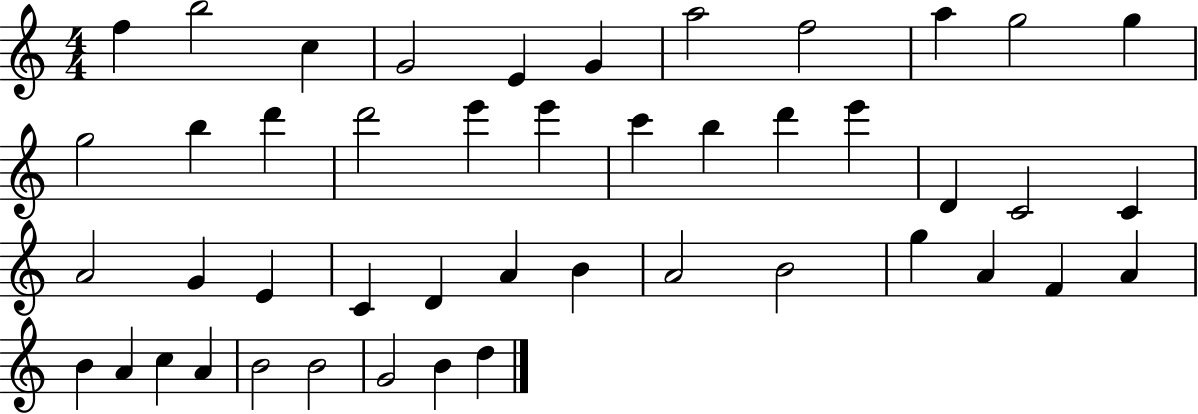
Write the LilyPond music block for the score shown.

{
  \clef treble
  \numericTimeSignature
  \time 4/4
  \key c \major
  f''4 b''2 c''4 | g'2 e'4 g'4 | a''2 f''2 | a''4 g''2 g''4 | \break g''2 b''4 d'''4 | d'''2 e'''4 e'''4 | c'''4 b''4 d'''4 e'''4 | d'4 c'2 c'4 | \break a'2 g'4 e'4 | c'4 d'4 a'4 b'4 | a'2 b'2 | g''4 a'4 f'4 a'4 | \break b'4 a'4 c''4 a'4 | b'2 b'2 | g'2 b'4 d''4 | \bar "|."
}